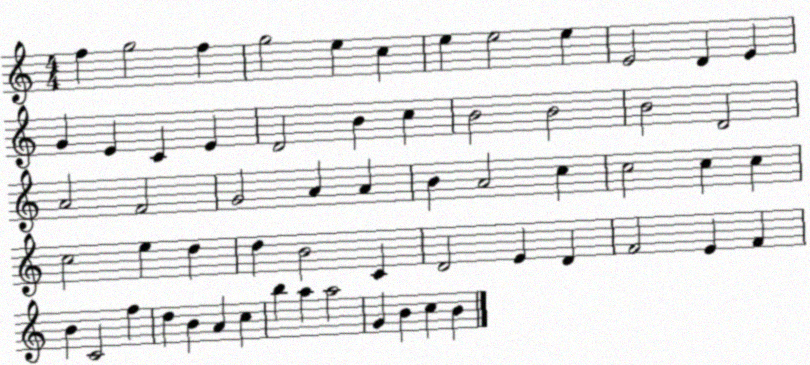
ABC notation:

X:1
T:
M:4/4
L:1/8
K:C
f2 g4 f2 | g4 e2 c2 | e2 e4 e2 | E4 D2 E2 |
G2 E2 C2 E2 | D4 B2 c2 | B4 B4 | B4 D4 |
A4 F4 | G4 A2 A2 | B2 A4 c2 | c4 c2 c2 |
c4 e2 d2 | d2 B4 C2 | D4 E2 D2 | F4 E2 F2 |
B2 C4 f2 | d2 B2 A2 c2 | b2 a2 a4 | G2 B2 c2 B2 |]